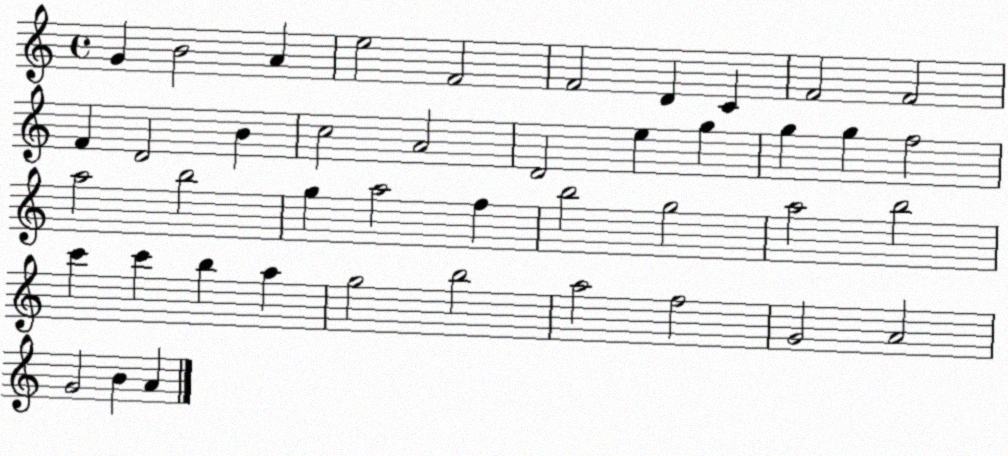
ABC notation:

X:1
T:
M:C
L:1/8
K:C
G2 B4 A2 | e4 F4 | F4 D2 C2 | F4 F4 |
F2 D4 B2 | c4 A4 | D4 e2 g2 | g2 g2 f4 |
a4 b4 | g2 a4 f2 | b4 g4 | a4 b4 |
c'2 c'2 b2 a2 | g4 b4 | a4 f4 | G4 A4 |
G4 B2 A2 |]